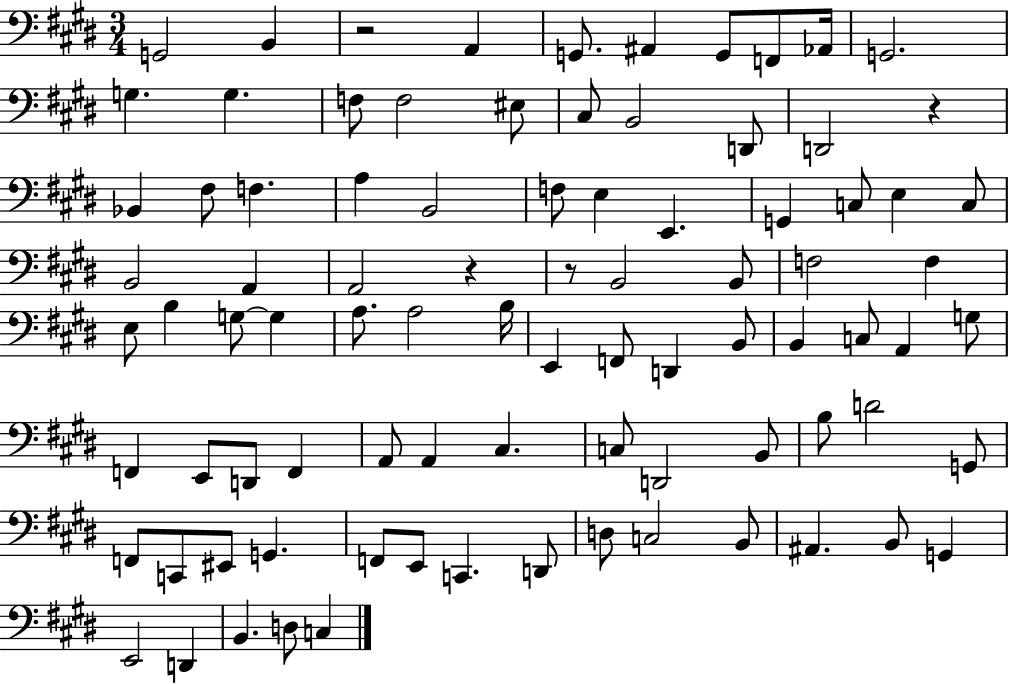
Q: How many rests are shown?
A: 4